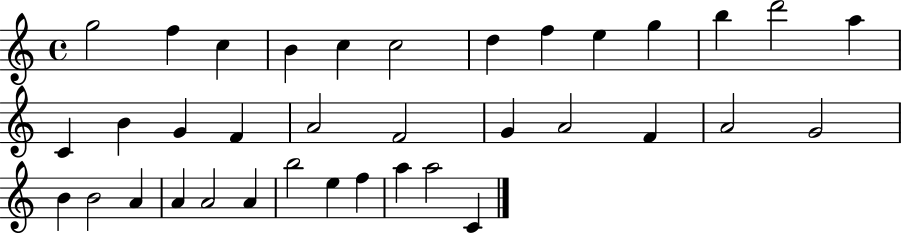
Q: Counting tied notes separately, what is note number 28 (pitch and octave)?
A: A4